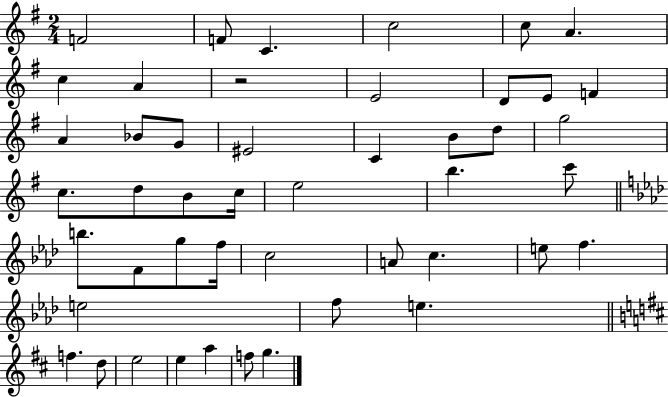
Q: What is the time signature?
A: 2/4